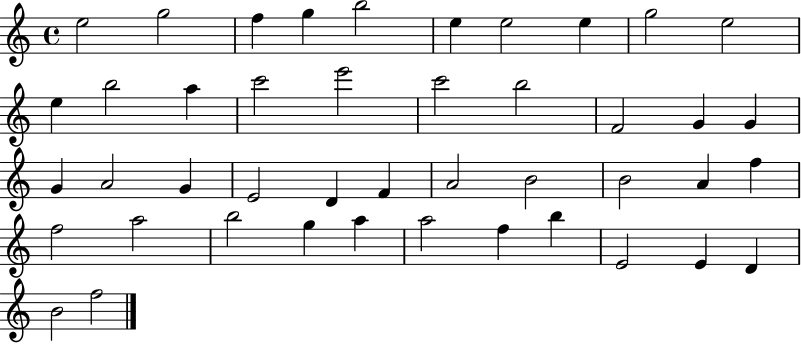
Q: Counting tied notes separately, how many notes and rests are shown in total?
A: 44